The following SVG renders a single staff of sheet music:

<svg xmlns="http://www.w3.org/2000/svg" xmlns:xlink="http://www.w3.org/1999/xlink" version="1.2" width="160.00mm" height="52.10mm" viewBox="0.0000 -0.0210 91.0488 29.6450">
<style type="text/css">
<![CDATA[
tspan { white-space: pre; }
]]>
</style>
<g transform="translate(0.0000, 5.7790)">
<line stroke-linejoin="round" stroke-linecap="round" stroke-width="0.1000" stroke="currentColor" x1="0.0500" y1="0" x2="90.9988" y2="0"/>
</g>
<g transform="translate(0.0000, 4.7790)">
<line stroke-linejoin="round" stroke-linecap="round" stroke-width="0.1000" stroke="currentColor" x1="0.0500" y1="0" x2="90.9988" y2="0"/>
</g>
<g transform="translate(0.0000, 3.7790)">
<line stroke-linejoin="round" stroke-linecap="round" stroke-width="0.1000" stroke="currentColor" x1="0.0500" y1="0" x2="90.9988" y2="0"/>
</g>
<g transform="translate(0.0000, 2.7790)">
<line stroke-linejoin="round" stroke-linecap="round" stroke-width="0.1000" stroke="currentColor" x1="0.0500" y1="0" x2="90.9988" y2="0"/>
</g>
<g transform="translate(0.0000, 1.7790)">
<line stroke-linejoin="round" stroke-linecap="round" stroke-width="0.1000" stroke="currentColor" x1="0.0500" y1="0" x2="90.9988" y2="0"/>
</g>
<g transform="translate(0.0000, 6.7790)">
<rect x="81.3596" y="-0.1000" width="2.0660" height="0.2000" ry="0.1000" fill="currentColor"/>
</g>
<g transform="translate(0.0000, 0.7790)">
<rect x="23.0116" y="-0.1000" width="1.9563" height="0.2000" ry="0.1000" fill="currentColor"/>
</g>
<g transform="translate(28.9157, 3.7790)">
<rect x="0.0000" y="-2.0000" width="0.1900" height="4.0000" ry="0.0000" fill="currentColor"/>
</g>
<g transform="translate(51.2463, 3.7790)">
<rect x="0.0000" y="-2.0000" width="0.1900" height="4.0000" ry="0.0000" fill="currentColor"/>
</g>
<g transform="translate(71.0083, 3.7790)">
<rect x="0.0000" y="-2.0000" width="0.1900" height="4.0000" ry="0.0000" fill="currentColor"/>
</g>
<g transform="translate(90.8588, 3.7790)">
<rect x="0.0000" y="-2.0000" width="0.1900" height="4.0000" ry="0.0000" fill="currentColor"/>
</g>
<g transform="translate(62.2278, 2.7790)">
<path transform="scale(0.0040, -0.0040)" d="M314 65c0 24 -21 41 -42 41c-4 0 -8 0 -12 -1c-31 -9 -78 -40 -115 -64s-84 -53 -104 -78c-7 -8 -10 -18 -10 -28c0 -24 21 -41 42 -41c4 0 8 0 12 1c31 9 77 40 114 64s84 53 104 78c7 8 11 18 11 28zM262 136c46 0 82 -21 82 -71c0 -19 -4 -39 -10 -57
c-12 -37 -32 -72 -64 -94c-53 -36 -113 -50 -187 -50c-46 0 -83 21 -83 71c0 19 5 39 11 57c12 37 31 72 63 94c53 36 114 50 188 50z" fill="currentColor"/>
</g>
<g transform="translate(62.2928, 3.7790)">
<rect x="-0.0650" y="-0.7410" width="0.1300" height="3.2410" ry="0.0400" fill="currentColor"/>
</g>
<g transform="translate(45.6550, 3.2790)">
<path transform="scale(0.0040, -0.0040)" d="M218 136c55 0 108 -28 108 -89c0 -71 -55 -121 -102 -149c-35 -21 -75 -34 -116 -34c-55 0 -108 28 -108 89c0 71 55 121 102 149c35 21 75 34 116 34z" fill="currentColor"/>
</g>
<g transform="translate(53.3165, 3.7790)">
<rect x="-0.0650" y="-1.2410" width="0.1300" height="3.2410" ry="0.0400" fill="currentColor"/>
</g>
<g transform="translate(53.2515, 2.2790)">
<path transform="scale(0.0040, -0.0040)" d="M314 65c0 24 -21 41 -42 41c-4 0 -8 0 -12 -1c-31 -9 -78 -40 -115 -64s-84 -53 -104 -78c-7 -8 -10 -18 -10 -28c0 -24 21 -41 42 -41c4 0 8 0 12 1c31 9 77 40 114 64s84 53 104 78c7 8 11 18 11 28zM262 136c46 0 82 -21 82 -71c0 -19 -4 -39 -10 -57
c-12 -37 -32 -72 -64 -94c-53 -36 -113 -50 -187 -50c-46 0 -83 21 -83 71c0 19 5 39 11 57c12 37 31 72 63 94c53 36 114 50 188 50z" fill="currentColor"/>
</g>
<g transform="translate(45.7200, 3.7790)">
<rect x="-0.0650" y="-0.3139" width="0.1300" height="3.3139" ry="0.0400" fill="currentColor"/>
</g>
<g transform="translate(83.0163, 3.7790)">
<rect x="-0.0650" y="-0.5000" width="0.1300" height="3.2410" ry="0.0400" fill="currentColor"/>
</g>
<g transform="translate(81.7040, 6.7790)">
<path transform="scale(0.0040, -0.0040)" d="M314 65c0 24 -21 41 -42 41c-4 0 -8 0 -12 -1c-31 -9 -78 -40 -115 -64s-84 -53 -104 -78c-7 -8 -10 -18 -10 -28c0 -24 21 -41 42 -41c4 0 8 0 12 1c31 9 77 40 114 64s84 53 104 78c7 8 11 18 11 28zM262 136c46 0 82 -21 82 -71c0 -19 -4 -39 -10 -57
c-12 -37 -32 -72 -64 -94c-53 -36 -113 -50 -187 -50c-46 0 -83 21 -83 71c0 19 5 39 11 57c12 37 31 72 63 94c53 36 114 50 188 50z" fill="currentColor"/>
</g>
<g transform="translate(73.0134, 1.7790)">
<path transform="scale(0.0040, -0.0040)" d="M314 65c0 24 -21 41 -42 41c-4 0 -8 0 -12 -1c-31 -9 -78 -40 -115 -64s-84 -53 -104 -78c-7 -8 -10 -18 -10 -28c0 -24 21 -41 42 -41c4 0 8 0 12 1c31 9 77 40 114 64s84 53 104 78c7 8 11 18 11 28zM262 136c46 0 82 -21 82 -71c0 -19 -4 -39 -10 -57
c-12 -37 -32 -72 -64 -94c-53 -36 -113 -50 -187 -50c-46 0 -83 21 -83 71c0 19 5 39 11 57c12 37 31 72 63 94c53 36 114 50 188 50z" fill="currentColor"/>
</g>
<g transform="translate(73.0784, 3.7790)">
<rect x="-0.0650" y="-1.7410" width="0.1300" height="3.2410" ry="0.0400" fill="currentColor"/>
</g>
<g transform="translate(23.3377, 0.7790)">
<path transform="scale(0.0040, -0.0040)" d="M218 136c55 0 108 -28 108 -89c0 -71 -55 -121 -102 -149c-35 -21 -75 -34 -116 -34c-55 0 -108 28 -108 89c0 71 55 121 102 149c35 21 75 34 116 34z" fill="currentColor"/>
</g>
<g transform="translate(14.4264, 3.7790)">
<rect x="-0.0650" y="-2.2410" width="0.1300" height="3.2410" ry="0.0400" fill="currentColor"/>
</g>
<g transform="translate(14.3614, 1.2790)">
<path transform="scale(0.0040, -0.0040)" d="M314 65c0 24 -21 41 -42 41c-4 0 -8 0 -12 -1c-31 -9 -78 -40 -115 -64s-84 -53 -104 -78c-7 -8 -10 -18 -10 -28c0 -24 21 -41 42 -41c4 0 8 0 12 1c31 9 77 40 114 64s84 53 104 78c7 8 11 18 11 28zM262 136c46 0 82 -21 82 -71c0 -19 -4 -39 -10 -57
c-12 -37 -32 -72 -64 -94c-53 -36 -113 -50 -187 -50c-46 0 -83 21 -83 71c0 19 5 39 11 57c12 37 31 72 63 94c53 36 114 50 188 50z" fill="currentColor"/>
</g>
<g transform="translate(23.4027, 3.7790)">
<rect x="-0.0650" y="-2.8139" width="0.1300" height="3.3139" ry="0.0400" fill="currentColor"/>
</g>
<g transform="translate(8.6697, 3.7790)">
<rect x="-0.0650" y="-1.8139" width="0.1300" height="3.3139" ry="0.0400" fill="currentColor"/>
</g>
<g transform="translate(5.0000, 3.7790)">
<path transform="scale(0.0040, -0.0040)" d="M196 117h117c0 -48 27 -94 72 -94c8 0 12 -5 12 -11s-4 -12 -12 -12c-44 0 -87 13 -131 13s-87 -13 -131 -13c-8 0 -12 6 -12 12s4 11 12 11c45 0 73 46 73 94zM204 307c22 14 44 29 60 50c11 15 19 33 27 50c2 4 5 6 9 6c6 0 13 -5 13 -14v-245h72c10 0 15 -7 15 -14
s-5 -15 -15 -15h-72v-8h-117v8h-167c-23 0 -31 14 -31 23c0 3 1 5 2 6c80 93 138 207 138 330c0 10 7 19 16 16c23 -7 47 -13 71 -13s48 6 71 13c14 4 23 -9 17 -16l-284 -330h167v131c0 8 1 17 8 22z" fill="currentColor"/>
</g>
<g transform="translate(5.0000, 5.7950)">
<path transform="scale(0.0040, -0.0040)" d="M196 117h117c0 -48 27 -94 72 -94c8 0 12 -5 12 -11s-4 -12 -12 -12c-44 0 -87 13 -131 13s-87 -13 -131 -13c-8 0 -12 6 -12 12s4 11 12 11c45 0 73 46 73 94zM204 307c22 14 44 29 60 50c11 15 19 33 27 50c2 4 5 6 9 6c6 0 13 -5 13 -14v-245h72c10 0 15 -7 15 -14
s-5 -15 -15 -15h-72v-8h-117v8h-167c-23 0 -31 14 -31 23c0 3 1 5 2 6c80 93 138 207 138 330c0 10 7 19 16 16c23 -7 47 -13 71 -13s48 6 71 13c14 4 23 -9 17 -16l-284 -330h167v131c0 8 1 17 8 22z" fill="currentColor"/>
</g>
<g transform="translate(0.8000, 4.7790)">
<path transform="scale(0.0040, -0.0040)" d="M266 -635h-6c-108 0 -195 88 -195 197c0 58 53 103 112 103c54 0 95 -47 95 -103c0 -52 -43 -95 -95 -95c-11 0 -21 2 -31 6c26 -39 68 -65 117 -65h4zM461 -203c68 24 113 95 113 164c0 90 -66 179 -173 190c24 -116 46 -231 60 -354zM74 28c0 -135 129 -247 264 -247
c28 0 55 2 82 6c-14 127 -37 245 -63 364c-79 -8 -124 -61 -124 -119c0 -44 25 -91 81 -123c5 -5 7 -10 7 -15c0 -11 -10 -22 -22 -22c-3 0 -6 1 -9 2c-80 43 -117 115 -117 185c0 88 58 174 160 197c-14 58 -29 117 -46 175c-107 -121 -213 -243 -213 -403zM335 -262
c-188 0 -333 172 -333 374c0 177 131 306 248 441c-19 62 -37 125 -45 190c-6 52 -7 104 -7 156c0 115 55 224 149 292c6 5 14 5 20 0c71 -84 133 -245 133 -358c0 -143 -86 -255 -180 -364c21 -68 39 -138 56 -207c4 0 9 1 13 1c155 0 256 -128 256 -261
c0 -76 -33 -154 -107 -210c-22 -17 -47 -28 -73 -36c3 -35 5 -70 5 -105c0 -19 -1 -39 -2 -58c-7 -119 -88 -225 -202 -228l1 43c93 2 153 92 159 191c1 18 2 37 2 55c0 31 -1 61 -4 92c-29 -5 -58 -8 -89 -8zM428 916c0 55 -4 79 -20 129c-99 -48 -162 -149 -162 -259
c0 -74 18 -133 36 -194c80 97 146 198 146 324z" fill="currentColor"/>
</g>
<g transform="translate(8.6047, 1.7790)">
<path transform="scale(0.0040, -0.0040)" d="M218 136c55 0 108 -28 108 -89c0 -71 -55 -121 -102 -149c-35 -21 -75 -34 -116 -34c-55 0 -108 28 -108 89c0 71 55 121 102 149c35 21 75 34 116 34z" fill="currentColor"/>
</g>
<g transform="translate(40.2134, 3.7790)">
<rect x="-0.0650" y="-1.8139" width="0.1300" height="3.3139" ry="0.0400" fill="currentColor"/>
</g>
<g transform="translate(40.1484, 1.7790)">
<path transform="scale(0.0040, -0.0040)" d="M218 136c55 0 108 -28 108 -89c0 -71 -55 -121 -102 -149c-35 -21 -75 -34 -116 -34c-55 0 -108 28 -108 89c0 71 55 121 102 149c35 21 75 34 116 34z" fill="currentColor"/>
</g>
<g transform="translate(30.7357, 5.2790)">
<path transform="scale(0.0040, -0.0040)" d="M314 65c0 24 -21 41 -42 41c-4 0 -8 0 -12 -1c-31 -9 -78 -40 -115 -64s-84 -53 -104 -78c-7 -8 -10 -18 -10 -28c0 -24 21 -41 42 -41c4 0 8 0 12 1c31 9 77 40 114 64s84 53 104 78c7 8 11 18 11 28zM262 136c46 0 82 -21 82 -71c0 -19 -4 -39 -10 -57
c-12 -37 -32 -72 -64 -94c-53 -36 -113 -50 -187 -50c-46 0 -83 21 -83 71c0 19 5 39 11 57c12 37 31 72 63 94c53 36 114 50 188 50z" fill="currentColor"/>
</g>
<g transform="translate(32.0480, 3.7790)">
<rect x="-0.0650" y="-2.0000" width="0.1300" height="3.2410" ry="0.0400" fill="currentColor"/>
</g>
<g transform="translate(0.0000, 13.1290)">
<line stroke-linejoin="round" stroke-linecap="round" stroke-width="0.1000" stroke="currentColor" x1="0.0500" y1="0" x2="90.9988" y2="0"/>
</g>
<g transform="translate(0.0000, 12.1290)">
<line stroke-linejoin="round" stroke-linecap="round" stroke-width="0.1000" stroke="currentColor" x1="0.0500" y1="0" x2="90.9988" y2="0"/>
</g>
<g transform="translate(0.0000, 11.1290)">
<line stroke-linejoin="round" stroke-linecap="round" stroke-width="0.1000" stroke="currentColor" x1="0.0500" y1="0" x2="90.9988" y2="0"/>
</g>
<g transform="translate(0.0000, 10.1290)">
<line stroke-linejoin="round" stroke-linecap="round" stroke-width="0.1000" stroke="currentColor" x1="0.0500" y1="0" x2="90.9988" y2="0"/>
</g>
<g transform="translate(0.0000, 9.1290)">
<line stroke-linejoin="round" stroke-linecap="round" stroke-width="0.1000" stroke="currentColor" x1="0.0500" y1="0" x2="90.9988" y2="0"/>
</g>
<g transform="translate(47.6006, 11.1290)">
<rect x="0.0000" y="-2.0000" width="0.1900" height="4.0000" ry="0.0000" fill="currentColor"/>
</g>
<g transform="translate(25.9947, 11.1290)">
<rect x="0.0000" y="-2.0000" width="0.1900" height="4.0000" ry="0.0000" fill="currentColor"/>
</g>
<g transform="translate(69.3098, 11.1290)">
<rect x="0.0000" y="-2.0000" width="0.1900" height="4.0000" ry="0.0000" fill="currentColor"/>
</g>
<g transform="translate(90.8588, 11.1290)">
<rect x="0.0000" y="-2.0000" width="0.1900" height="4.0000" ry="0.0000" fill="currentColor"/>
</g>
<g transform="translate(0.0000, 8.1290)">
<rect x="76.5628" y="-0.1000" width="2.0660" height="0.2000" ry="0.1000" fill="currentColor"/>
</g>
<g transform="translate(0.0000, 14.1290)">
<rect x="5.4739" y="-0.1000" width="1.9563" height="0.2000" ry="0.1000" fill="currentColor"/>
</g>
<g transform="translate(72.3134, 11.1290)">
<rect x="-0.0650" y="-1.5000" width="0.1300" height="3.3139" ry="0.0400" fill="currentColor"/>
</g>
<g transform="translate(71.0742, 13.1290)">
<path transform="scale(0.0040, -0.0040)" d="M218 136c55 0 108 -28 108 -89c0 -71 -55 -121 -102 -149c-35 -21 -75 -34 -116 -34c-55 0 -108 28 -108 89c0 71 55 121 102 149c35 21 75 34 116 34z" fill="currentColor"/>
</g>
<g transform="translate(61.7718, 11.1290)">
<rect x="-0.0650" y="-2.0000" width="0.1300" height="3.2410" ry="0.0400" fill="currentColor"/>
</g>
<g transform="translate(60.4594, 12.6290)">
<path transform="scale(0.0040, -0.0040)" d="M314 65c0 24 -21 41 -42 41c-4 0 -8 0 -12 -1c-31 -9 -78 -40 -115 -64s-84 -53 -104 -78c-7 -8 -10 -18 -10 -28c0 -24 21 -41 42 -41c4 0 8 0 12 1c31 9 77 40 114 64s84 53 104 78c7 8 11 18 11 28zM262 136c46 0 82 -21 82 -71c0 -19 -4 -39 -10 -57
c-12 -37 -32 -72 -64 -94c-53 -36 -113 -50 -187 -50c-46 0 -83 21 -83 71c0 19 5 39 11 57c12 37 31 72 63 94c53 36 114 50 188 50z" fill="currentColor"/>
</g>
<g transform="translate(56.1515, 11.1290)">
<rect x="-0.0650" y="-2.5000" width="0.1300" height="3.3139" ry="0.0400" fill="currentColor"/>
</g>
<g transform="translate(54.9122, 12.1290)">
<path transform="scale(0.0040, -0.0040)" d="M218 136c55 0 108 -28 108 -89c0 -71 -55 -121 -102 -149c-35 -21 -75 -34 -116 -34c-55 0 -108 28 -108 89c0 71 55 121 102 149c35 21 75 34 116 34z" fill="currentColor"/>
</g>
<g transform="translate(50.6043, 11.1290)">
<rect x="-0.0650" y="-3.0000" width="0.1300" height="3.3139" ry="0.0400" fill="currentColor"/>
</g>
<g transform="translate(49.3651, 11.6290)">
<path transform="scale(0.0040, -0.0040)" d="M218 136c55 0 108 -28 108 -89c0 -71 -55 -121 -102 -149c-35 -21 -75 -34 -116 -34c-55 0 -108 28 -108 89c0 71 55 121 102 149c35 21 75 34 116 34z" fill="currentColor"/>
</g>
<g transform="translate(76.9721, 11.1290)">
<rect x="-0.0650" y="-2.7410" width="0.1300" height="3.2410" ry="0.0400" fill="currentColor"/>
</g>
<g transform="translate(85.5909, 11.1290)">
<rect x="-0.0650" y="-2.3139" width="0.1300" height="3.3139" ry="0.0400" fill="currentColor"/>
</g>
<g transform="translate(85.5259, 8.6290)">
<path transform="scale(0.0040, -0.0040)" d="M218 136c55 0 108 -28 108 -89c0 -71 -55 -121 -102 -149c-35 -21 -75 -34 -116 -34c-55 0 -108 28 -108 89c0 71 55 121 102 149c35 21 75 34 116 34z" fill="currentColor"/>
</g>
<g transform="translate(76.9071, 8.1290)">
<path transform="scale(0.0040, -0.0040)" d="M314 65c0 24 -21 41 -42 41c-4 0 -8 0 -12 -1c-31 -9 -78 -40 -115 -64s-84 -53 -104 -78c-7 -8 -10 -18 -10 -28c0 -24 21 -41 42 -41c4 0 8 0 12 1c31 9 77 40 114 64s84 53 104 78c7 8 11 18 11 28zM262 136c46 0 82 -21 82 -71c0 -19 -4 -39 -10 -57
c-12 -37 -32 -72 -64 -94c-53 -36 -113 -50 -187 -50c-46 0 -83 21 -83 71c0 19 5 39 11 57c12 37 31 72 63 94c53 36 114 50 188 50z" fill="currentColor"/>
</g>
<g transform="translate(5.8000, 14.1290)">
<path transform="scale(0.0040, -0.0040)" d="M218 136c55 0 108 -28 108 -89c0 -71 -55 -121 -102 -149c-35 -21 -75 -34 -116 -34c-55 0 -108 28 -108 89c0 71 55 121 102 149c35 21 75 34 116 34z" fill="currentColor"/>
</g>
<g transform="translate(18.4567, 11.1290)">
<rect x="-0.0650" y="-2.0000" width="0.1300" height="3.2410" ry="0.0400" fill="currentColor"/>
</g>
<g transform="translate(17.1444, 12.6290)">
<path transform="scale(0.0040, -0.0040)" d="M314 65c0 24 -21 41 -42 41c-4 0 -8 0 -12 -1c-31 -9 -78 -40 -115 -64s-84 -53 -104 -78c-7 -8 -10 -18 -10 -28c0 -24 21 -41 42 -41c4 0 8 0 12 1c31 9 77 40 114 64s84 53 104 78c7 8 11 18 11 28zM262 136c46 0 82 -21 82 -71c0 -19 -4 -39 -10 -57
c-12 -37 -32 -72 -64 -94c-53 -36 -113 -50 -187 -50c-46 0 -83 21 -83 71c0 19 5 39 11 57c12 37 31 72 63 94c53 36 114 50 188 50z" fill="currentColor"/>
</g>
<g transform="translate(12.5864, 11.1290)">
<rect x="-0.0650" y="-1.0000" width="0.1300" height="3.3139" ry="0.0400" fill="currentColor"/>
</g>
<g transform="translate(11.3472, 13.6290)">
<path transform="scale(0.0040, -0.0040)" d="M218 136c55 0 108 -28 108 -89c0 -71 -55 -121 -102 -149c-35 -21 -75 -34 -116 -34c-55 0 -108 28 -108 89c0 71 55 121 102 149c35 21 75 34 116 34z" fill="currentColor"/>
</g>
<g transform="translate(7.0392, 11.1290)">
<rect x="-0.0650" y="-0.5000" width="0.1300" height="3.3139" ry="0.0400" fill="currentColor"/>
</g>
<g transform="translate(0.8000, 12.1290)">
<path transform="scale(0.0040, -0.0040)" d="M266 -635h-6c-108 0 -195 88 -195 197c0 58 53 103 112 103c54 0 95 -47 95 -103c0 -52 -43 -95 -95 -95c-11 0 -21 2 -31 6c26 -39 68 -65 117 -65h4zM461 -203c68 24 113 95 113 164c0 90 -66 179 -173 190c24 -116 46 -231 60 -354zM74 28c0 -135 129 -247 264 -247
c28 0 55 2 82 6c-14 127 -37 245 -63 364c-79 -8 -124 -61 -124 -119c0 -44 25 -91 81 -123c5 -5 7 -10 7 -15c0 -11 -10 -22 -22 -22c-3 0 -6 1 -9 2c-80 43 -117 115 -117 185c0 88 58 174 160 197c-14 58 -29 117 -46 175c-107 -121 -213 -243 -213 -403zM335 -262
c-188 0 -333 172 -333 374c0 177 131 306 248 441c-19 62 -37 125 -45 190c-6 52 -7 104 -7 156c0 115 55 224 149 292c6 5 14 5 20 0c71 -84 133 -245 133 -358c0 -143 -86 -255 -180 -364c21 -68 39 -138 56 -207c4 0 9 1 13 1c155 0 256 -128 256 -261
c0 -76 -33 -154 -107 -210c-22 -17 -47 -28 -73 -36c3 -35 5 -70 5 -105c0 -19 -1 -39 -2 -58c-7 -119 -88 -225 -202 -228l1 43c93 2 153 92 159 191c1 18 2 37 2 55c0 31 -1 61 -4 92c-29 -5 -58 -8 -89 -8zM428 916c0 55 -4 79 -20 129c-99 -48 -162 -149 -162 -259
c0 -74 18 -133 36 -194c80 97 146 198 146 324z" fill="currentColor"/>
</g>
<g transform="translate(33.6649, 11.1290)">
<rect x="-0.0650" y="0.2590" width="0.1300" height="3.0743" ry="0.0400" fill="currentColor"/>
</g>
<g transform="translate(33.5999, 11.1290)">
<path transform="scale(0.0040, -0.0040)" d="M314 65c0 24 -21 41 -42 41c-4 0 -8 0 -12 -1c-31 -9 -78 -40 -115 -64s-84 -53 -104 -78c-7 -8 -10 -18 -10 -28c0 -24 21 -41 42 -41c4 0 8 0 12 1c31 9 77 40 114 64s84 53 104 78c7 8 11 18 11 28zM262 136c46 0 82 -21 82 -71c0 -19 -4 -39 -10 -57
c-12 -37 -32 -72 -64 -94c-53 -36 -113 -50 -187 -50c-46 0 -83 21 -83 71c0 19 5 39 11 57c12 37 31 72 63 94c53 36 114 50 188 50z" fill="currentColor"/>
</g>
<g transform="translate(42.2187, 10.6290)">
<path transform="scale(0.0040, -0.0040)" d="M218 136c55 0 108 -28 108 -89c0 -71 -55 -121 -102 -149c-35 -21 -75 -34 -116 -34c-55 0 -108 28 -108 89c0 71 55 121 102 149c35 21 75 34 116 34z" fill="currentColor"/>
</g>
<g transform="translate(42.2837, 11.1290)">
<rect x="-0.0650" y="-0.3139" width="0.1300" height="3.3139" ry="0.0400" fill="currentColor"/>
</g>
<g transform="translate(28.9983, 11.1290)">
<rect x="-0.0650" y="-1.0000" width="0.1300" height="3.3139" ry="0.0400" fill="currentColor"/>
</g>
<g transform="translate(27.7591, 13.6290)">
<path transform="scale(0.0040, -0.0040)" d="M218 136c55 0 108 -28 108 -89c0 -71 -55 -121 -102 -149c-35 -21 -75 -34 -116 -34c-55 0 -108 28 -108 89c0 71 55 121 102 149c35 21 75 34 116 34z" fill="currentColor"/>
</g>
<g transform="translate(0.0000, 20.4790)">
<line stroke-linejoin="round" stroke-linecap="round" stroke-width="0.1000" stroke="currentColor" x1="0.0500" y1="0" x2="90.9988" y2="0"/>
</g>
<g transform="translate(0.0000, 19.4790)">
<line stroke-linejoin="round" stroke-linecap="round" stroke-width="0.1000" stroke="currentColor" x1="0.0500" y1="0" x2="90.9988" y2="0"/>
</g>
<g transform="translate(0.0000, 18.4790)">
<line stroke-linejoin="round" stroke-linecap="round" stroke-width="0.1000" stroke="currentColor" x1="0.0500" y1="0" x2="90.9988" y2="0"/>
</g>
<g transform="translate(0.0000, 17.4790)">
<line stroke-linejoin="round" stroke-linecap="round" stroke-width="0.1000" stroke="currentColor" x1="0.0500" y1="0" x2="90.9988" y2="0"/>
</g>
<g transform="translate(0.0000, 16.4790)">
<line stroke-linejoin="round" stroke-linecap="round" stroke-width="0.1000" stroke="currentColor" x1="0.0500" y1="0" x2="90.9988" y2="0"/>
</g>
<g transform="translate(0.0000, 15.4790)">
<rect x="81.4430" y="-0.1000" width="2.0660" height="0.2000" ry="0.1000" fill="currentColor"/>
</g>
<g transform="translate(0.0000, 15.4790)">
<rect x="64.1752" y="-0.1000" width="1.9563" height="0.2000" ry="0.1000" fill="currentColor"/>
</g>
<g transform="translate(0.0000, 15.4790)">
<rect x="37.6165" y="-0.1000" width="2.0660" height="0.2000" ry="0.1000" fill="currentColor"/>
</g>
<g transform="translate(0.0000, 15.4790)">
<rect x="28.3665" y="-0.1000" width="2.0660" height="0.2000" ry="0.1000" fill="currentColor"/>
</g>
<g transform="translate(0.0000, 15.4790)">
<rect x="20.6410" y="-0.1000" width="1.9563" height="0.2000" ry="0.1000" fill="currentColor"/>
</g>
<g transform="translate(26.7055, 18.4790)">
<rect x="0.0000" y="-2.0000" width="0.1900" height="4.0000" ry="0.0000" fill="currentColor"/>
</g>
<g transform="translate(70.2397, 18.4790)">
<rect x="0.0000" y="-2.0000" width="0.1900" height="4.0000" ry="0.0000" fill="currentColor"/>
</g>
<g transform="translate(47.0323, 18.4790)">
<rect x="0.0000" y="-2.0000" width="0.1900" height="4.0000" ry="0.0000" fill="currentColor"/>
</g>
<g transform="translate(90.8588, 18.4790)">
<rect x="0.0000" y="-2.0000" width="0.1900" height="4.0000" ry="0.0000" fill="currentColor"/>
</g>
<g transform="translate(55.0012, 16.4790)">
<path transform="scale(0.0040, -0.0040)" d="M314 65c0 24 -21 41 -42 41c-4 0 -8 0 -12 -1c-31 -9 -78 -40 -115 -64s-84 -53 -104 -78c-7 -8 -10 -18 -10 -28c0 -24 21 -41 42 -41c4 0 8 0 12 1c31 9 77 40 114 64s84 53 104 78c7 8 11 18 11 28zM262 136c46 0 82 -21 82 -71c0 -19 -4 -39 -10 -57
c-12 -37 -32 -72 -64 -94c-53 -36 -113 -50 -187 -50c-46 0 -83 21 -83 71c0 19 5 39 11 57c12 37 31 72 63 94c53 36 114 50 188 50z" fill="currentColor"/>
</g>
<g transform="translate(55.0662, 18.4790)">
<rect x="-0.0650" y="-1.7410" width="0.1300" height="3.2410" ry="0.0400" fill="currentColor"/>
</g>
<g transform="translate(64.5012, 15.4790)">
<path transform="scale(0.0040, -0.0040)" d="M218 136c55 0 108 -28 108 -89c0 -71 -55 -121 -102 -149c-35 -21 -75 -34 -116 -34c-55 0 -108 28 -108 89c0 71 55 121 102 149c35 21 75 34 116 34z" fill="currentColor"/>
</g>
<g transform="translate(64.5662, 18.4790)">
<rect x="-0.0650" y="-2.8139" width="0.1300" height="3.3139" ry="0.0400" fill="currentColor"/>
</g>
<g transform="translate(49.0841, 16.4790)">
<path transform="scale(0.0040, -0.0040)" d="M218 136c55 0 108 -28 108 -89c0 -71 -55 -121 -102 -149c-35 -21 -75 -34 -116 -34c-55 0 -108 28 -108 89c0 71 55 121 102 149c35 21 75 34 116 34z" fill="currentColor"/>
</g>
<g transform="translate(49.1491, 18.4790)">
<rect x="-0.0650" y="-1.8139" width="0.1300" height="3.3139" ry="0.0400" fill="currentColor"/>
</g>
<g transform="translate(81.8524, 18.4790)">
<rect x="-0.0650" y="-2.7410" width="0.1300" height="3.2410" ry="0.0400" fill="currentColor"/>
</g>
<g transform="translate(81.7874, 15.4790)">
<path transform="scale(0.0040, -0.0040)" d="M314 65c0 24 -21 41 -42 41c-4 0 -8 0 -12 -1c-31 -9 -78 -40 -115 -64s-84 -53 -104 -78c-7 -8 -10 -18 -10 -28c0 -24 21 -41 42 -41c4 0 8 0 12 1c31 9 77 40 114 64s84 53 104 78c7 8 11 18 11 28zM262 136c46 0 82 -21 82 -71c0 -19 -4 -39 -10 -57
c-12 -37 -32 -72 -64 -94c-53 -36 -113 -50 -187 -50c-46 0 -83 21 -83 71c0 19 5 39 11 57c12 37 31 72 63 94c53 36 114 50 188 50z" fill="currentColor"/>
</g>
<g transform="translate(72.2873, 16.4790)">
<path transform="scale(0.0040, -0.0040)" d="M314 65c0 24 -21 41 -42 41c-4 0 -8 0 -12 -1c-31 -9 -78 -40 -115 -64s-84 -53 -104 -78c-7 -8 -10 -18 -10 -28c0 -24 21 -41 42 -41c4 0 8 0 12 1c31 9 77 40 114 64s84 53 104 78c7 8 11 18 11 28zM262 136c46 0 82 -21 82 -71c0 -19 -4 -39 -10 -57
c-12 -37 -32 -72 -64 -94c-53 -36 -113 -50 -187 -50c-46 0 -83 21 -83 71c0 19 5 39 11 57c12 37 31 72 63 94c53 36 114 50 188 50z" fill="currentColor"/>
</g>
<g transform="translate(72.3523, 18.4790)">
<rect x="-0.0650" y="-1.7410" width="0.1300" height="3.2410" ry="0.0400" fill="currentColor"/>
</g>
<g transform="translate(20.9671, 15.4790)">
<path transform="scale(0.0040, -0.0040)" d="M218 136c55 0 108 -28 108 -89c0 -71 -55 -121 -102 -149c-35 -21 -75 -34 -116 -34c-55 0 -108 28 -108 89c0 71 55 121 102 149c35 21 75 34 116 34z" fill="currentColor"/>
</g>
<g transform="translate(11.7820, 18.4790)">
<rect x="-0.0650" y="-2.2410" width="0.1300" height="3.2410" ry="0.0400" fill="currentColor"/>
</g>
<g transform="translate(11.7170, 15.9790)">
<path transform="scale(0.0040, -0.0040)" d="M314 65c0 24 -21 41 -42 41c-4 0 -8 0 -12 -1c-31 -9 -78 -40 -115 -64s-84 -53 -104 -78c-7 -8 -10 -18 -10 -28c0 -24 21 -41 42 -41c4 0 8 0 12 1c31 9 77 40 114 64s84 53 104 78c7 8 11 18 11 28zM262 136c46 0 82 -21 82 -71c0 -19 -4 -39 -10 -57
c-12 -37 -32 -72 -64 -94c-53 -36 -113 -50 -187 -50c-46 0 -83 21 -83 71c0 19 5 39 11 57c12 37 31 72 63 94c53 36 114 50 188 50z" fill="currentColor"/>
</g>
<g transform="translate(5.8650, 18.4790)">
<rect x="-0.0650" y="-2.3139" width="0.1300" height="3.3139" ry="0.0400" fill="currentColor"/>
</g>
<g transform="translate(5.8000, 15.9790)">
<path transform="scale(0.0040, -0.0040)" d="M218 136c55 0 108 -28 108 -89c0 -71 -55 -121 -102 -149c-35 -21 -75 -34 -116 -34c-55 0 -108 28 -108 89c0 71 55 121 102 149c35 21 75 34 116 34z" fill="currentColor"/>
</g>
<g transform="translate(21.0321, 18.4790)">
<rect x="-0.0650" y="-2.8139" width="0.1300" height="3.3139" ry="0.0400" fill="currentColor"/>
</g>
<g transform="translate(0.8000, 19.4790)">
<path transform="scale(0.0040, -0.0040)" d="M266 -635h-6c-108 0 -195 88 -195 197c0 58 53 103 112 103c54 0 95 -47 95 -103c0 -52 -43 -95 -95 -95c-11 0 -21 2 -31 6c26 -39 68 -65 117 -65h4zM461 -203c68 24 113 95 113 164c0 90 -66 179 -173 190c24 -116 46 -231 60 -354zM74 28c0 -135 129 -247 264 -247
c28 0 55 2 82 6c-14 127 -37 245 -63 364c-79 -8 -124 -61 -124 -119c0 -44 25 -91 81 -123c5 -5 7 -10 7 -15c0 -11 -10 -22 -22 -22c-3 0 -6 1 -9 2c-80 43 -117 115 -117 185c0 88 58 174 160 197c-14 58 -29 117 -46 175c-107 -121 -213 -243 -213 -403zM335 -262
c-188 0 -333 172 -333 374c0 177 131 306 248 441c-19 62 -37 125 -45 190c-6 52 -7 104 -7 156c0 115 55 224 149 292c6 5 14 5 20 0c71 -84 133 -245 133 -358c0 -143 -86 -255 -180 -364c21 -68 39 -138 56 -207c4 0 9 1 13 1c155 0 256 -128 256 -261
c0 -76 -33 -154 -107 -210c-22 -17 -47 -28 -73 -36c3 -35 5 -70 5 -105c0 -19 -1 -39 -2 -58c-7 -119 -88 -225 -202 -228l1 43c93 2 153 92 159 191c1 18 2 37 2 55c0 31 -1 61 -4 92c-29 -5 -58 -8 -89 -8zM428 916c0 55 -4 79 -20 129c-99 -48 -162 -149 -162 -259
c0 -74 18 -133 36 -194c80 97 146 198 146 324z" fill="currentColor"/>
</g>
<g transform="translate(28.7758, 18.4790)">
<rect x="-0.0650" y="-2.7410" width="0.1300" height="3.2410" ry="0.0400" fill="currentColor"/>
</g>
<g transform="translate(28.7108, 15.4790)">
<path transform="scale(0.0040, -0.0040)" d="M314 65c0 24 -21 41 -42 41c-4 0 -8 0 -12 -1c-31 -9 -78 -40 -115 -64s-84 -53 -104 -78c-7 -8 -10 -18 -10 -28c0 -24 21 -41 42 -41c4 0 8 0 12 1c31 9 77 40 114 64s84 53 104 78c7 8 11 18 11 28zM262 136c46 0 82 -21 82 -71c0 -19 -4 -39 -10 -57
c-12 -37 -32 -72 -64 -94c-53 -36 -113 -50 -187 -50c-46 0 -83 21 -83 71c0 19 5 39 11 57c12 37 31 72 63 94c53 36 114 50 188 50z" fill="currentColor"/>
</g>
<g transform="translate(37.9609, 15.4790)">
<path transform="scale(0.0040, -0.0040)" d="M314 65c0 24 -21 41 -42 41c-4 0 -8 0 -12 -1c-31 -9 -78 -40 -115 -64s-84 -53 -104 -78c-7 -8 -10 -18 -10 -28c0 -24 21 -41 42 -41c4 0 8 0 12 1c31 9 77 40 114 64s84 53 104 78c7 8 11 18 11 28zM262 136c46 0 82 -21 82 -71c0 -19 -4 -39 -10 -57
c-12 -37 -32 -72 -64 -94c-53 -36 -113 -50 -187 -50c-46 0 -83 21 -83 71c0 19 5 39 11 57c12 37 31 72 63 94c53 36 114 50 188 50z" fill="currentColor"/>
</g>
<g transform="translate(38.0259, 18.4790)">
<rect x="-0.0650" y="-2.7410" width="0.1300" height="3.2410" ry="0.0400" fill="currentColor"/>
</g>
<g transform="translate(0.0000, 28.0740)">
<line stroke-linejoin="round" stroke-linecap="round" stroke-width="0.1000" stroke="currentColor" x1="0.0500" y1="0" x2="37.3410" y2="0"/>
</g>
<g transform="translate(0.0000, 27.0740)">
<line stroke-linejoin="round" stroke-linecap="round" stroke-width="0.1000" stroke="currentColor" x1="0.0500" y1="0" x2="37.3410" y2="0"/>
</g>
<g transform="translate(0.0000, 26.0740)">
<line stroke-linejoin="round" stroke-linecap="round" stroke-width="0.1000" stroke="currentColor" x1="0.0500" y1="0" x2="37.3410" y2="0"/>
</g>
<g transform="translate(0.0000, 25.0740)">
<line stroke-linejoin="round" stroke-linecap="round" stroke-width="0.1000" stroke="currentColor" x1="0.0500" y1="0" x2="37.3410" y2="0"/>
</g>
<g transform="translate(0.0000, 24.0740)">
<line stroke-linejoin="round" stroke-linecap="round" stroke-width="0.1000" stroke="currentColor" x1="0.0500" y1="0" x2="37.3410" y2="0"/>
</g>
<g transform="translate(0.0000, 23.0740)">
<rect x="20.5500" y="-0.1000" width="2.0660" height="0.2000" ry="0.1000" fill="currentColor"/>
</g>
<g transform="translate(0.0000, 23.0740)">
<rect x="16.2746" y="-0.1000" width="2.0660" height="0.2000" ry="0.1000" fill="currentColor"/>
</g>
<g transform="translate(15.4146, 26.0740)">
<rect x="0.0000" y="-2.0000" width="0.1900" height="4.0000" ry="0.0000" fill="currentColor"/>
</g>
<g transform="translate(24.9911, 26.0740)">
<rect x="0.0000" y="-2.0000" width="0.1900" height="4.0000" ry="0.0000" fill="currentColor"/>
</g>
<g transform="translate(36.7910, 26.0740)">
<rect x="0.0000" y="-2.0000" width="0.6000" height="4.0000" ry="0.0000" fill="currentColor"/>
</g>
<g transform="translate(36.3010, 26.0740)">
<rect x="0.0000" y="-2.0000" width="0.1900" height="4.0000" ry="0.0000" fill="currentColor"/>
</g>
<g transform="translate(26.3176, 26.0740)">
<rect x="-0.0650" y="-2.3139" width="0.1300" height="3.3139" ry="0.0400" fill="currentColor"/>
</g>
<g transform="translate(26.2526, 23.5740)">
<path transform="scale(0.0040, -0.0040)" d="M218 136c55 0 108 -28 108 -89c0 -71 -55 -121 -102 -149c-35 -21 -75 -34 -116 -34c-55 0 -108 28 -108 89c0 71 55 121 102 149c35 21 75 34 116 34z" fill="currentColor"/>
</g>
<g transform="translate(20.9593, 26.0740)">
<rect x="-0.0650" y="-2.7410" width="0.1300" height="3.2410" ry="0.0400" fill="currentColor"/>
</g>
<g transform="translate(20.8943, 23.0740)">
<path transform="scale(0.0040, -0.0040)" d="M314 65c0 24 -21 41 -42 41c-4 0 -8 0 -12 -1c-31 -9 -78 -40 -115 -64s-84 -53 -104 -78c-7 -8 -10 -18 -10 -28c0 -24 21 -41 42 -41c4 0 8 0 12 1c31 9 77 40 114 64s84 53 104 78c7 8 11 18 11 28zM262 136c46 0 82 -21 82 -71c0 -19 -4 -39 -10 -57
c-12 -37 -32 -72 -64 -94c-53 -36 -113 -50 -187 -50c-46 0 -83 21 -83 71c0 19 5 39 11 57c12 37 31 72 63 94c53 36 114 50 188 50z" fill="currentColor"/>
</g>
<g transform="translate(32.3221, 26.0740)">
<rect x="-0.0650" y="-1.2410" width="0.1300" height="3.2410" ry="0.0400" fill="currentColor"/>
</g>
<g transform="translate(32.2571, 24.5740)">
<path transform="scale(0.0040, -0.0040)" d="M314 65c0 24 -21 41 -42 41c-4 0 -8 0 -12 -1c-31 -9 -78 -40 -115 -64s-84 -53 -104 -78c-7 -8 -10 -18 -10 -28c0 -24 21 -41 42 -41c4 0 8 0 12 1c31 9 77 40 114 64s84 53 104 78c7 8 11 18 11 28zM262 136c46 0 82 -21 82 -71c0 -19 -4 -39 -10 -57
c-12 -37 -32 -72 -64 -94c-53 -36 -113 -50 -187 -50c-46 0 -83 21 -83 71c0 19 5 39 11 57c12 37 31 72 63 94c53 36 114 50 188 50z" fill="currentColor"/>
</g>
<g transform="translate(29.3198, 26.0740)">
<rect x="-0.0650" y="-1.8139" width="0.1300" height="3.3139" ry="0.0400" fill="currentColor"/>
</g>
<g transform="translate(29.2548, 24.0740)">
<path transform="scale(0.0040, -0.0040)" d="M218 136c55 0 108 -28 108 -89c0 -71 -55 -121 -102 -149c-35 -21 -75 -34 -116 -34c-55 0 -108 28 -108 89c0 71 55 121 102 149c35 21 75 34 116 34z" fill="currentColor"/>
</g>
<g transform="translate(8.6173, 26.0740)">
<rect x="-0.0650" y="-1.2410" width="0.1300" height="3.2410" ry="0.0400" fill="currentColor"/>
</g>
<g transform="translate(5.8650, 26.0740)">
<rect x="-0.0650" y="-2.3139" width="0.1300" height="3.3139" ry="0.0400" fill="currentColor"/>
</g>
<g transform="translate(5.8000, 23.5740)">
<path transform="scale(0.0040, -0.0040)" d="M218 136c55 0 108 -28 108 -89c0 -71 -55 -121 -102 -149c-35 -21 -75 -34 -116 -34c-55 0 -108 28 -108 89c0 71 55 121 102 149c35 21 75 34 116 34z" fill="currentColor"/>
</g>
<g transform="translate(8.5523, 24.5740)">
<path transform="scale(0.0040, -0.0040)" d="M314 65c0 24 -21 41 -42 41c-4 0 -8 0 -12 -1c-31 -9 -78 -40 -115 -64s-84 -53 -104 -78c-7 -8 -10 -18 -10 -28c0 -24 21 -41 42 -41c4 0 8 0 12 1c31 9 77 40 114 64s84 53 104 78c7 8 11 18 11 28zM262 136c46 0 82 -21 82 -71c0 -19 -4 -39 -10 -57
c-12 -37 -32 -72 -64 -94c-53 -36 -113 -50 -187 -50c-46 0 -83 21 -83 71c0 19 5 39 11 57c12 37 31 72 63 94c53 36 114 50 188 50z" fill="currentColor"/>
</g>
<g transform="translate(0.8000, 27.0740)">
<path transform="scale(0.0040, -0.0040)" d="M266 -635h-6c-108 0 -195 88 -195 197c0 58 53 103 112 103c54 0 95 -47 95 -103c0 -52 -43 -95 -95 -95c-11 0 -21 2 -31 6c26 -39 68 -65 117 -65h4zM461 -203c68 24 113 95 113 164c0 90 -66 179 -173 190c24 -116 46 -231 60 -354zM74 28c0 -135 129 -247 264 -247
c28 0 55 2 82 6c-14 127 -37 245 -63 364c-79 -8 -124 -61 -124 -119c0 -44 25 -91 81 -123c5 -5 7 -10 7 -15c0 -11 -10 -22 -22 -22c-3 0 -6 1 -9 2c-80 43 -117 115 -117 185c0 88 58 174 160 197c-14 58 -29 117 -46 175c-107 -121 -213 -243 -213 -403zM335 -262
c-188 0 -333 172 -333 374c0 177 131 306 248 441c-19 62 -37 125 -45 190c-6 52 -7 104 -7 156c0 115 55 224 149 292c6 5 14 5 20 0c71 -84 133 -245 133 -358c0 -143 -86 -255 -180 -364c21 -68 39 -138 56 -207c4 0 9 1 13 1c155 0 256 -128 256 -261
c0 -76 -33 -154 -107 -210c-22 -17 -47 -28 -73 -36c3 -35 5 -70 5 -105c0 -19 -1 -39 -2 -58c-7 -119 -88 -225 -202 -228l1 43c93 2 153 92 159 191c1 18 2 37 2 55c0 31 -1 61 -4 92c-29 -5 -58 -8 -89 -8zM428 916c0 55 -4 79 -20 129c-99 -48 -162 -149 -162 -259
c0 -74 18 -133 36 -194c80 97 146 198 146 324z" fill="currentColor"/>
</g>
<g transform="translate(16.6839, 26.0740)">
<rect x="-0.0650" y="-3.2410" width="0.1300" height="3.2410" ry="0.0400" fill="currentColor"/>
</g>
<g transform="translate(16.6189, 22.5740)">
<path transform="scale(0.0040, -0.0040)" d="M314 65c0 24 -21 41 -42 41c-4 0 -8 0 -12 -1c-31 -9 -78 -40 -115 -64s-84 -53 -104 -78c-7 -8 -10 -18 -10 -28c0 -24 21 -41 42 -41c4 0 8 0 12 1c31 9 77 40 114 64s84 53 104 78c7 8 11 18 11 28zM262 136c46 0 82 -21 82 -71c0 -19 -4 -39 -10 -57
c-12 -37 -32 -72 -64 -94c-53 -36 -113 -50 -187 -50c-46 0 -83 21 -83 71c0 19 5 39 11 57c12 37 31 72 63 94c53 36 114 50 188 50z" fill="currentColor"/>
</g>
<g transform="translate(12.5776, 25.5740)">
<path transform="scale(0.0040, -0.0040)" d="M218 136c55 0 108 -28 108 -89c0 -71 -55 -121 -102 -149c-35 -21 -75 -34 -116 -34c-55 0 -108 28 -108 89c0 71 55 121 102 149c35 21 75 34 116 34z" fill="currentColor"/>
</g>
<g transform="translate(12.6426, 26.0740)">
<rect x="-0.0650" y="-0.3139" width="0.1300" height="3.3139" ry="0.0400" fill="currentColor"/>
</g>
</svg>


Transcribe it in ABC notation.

X:1
T:
M:4/4
L:1/8
K:C
f2 g4 a2 | F4 f2 c2 | e4 d4 | f4 C4 |
C2 D2 F4 | D2 B4 c2 | A2 G2 F4 | E2 a4 g2 |
g2 g4 a2 | a4 a4 | f2 f4 a2 | f4 a4 |
g2 e4 c2 | b4 a4 | g2 f2 e4 |]